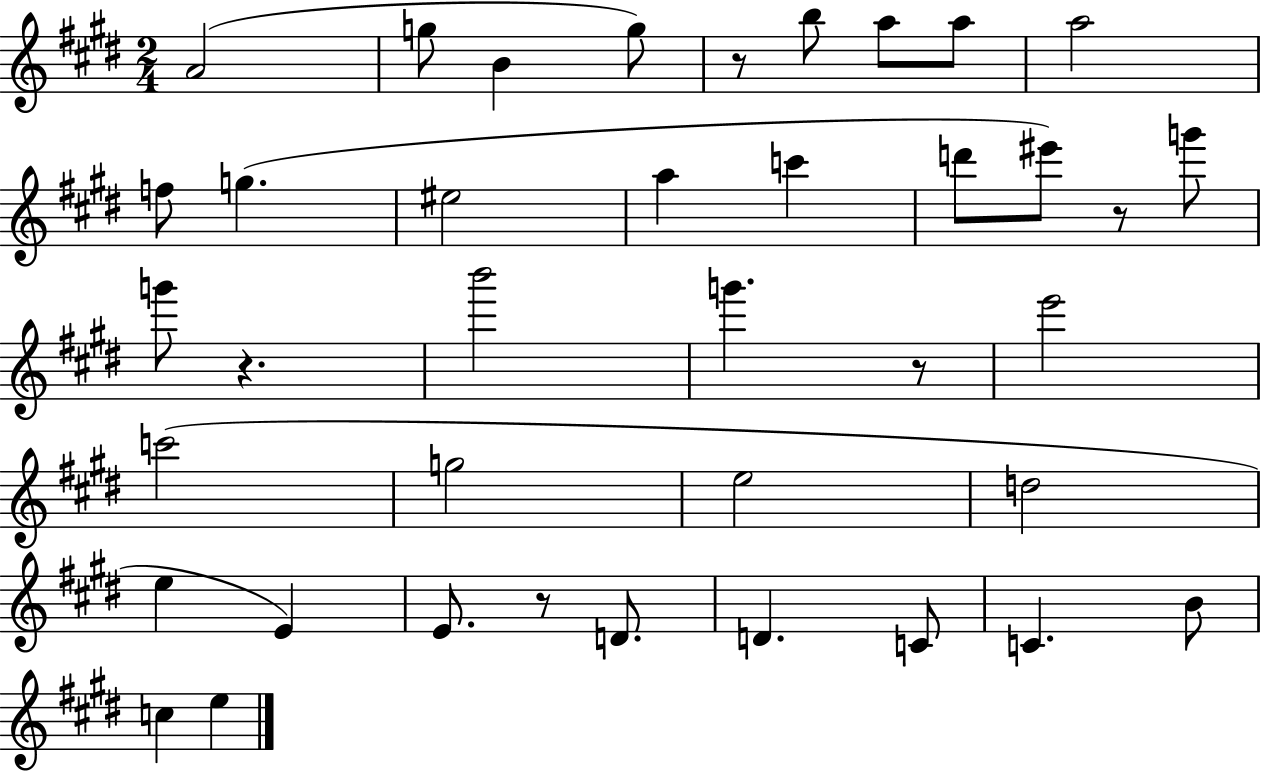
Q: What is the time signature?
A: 2/4